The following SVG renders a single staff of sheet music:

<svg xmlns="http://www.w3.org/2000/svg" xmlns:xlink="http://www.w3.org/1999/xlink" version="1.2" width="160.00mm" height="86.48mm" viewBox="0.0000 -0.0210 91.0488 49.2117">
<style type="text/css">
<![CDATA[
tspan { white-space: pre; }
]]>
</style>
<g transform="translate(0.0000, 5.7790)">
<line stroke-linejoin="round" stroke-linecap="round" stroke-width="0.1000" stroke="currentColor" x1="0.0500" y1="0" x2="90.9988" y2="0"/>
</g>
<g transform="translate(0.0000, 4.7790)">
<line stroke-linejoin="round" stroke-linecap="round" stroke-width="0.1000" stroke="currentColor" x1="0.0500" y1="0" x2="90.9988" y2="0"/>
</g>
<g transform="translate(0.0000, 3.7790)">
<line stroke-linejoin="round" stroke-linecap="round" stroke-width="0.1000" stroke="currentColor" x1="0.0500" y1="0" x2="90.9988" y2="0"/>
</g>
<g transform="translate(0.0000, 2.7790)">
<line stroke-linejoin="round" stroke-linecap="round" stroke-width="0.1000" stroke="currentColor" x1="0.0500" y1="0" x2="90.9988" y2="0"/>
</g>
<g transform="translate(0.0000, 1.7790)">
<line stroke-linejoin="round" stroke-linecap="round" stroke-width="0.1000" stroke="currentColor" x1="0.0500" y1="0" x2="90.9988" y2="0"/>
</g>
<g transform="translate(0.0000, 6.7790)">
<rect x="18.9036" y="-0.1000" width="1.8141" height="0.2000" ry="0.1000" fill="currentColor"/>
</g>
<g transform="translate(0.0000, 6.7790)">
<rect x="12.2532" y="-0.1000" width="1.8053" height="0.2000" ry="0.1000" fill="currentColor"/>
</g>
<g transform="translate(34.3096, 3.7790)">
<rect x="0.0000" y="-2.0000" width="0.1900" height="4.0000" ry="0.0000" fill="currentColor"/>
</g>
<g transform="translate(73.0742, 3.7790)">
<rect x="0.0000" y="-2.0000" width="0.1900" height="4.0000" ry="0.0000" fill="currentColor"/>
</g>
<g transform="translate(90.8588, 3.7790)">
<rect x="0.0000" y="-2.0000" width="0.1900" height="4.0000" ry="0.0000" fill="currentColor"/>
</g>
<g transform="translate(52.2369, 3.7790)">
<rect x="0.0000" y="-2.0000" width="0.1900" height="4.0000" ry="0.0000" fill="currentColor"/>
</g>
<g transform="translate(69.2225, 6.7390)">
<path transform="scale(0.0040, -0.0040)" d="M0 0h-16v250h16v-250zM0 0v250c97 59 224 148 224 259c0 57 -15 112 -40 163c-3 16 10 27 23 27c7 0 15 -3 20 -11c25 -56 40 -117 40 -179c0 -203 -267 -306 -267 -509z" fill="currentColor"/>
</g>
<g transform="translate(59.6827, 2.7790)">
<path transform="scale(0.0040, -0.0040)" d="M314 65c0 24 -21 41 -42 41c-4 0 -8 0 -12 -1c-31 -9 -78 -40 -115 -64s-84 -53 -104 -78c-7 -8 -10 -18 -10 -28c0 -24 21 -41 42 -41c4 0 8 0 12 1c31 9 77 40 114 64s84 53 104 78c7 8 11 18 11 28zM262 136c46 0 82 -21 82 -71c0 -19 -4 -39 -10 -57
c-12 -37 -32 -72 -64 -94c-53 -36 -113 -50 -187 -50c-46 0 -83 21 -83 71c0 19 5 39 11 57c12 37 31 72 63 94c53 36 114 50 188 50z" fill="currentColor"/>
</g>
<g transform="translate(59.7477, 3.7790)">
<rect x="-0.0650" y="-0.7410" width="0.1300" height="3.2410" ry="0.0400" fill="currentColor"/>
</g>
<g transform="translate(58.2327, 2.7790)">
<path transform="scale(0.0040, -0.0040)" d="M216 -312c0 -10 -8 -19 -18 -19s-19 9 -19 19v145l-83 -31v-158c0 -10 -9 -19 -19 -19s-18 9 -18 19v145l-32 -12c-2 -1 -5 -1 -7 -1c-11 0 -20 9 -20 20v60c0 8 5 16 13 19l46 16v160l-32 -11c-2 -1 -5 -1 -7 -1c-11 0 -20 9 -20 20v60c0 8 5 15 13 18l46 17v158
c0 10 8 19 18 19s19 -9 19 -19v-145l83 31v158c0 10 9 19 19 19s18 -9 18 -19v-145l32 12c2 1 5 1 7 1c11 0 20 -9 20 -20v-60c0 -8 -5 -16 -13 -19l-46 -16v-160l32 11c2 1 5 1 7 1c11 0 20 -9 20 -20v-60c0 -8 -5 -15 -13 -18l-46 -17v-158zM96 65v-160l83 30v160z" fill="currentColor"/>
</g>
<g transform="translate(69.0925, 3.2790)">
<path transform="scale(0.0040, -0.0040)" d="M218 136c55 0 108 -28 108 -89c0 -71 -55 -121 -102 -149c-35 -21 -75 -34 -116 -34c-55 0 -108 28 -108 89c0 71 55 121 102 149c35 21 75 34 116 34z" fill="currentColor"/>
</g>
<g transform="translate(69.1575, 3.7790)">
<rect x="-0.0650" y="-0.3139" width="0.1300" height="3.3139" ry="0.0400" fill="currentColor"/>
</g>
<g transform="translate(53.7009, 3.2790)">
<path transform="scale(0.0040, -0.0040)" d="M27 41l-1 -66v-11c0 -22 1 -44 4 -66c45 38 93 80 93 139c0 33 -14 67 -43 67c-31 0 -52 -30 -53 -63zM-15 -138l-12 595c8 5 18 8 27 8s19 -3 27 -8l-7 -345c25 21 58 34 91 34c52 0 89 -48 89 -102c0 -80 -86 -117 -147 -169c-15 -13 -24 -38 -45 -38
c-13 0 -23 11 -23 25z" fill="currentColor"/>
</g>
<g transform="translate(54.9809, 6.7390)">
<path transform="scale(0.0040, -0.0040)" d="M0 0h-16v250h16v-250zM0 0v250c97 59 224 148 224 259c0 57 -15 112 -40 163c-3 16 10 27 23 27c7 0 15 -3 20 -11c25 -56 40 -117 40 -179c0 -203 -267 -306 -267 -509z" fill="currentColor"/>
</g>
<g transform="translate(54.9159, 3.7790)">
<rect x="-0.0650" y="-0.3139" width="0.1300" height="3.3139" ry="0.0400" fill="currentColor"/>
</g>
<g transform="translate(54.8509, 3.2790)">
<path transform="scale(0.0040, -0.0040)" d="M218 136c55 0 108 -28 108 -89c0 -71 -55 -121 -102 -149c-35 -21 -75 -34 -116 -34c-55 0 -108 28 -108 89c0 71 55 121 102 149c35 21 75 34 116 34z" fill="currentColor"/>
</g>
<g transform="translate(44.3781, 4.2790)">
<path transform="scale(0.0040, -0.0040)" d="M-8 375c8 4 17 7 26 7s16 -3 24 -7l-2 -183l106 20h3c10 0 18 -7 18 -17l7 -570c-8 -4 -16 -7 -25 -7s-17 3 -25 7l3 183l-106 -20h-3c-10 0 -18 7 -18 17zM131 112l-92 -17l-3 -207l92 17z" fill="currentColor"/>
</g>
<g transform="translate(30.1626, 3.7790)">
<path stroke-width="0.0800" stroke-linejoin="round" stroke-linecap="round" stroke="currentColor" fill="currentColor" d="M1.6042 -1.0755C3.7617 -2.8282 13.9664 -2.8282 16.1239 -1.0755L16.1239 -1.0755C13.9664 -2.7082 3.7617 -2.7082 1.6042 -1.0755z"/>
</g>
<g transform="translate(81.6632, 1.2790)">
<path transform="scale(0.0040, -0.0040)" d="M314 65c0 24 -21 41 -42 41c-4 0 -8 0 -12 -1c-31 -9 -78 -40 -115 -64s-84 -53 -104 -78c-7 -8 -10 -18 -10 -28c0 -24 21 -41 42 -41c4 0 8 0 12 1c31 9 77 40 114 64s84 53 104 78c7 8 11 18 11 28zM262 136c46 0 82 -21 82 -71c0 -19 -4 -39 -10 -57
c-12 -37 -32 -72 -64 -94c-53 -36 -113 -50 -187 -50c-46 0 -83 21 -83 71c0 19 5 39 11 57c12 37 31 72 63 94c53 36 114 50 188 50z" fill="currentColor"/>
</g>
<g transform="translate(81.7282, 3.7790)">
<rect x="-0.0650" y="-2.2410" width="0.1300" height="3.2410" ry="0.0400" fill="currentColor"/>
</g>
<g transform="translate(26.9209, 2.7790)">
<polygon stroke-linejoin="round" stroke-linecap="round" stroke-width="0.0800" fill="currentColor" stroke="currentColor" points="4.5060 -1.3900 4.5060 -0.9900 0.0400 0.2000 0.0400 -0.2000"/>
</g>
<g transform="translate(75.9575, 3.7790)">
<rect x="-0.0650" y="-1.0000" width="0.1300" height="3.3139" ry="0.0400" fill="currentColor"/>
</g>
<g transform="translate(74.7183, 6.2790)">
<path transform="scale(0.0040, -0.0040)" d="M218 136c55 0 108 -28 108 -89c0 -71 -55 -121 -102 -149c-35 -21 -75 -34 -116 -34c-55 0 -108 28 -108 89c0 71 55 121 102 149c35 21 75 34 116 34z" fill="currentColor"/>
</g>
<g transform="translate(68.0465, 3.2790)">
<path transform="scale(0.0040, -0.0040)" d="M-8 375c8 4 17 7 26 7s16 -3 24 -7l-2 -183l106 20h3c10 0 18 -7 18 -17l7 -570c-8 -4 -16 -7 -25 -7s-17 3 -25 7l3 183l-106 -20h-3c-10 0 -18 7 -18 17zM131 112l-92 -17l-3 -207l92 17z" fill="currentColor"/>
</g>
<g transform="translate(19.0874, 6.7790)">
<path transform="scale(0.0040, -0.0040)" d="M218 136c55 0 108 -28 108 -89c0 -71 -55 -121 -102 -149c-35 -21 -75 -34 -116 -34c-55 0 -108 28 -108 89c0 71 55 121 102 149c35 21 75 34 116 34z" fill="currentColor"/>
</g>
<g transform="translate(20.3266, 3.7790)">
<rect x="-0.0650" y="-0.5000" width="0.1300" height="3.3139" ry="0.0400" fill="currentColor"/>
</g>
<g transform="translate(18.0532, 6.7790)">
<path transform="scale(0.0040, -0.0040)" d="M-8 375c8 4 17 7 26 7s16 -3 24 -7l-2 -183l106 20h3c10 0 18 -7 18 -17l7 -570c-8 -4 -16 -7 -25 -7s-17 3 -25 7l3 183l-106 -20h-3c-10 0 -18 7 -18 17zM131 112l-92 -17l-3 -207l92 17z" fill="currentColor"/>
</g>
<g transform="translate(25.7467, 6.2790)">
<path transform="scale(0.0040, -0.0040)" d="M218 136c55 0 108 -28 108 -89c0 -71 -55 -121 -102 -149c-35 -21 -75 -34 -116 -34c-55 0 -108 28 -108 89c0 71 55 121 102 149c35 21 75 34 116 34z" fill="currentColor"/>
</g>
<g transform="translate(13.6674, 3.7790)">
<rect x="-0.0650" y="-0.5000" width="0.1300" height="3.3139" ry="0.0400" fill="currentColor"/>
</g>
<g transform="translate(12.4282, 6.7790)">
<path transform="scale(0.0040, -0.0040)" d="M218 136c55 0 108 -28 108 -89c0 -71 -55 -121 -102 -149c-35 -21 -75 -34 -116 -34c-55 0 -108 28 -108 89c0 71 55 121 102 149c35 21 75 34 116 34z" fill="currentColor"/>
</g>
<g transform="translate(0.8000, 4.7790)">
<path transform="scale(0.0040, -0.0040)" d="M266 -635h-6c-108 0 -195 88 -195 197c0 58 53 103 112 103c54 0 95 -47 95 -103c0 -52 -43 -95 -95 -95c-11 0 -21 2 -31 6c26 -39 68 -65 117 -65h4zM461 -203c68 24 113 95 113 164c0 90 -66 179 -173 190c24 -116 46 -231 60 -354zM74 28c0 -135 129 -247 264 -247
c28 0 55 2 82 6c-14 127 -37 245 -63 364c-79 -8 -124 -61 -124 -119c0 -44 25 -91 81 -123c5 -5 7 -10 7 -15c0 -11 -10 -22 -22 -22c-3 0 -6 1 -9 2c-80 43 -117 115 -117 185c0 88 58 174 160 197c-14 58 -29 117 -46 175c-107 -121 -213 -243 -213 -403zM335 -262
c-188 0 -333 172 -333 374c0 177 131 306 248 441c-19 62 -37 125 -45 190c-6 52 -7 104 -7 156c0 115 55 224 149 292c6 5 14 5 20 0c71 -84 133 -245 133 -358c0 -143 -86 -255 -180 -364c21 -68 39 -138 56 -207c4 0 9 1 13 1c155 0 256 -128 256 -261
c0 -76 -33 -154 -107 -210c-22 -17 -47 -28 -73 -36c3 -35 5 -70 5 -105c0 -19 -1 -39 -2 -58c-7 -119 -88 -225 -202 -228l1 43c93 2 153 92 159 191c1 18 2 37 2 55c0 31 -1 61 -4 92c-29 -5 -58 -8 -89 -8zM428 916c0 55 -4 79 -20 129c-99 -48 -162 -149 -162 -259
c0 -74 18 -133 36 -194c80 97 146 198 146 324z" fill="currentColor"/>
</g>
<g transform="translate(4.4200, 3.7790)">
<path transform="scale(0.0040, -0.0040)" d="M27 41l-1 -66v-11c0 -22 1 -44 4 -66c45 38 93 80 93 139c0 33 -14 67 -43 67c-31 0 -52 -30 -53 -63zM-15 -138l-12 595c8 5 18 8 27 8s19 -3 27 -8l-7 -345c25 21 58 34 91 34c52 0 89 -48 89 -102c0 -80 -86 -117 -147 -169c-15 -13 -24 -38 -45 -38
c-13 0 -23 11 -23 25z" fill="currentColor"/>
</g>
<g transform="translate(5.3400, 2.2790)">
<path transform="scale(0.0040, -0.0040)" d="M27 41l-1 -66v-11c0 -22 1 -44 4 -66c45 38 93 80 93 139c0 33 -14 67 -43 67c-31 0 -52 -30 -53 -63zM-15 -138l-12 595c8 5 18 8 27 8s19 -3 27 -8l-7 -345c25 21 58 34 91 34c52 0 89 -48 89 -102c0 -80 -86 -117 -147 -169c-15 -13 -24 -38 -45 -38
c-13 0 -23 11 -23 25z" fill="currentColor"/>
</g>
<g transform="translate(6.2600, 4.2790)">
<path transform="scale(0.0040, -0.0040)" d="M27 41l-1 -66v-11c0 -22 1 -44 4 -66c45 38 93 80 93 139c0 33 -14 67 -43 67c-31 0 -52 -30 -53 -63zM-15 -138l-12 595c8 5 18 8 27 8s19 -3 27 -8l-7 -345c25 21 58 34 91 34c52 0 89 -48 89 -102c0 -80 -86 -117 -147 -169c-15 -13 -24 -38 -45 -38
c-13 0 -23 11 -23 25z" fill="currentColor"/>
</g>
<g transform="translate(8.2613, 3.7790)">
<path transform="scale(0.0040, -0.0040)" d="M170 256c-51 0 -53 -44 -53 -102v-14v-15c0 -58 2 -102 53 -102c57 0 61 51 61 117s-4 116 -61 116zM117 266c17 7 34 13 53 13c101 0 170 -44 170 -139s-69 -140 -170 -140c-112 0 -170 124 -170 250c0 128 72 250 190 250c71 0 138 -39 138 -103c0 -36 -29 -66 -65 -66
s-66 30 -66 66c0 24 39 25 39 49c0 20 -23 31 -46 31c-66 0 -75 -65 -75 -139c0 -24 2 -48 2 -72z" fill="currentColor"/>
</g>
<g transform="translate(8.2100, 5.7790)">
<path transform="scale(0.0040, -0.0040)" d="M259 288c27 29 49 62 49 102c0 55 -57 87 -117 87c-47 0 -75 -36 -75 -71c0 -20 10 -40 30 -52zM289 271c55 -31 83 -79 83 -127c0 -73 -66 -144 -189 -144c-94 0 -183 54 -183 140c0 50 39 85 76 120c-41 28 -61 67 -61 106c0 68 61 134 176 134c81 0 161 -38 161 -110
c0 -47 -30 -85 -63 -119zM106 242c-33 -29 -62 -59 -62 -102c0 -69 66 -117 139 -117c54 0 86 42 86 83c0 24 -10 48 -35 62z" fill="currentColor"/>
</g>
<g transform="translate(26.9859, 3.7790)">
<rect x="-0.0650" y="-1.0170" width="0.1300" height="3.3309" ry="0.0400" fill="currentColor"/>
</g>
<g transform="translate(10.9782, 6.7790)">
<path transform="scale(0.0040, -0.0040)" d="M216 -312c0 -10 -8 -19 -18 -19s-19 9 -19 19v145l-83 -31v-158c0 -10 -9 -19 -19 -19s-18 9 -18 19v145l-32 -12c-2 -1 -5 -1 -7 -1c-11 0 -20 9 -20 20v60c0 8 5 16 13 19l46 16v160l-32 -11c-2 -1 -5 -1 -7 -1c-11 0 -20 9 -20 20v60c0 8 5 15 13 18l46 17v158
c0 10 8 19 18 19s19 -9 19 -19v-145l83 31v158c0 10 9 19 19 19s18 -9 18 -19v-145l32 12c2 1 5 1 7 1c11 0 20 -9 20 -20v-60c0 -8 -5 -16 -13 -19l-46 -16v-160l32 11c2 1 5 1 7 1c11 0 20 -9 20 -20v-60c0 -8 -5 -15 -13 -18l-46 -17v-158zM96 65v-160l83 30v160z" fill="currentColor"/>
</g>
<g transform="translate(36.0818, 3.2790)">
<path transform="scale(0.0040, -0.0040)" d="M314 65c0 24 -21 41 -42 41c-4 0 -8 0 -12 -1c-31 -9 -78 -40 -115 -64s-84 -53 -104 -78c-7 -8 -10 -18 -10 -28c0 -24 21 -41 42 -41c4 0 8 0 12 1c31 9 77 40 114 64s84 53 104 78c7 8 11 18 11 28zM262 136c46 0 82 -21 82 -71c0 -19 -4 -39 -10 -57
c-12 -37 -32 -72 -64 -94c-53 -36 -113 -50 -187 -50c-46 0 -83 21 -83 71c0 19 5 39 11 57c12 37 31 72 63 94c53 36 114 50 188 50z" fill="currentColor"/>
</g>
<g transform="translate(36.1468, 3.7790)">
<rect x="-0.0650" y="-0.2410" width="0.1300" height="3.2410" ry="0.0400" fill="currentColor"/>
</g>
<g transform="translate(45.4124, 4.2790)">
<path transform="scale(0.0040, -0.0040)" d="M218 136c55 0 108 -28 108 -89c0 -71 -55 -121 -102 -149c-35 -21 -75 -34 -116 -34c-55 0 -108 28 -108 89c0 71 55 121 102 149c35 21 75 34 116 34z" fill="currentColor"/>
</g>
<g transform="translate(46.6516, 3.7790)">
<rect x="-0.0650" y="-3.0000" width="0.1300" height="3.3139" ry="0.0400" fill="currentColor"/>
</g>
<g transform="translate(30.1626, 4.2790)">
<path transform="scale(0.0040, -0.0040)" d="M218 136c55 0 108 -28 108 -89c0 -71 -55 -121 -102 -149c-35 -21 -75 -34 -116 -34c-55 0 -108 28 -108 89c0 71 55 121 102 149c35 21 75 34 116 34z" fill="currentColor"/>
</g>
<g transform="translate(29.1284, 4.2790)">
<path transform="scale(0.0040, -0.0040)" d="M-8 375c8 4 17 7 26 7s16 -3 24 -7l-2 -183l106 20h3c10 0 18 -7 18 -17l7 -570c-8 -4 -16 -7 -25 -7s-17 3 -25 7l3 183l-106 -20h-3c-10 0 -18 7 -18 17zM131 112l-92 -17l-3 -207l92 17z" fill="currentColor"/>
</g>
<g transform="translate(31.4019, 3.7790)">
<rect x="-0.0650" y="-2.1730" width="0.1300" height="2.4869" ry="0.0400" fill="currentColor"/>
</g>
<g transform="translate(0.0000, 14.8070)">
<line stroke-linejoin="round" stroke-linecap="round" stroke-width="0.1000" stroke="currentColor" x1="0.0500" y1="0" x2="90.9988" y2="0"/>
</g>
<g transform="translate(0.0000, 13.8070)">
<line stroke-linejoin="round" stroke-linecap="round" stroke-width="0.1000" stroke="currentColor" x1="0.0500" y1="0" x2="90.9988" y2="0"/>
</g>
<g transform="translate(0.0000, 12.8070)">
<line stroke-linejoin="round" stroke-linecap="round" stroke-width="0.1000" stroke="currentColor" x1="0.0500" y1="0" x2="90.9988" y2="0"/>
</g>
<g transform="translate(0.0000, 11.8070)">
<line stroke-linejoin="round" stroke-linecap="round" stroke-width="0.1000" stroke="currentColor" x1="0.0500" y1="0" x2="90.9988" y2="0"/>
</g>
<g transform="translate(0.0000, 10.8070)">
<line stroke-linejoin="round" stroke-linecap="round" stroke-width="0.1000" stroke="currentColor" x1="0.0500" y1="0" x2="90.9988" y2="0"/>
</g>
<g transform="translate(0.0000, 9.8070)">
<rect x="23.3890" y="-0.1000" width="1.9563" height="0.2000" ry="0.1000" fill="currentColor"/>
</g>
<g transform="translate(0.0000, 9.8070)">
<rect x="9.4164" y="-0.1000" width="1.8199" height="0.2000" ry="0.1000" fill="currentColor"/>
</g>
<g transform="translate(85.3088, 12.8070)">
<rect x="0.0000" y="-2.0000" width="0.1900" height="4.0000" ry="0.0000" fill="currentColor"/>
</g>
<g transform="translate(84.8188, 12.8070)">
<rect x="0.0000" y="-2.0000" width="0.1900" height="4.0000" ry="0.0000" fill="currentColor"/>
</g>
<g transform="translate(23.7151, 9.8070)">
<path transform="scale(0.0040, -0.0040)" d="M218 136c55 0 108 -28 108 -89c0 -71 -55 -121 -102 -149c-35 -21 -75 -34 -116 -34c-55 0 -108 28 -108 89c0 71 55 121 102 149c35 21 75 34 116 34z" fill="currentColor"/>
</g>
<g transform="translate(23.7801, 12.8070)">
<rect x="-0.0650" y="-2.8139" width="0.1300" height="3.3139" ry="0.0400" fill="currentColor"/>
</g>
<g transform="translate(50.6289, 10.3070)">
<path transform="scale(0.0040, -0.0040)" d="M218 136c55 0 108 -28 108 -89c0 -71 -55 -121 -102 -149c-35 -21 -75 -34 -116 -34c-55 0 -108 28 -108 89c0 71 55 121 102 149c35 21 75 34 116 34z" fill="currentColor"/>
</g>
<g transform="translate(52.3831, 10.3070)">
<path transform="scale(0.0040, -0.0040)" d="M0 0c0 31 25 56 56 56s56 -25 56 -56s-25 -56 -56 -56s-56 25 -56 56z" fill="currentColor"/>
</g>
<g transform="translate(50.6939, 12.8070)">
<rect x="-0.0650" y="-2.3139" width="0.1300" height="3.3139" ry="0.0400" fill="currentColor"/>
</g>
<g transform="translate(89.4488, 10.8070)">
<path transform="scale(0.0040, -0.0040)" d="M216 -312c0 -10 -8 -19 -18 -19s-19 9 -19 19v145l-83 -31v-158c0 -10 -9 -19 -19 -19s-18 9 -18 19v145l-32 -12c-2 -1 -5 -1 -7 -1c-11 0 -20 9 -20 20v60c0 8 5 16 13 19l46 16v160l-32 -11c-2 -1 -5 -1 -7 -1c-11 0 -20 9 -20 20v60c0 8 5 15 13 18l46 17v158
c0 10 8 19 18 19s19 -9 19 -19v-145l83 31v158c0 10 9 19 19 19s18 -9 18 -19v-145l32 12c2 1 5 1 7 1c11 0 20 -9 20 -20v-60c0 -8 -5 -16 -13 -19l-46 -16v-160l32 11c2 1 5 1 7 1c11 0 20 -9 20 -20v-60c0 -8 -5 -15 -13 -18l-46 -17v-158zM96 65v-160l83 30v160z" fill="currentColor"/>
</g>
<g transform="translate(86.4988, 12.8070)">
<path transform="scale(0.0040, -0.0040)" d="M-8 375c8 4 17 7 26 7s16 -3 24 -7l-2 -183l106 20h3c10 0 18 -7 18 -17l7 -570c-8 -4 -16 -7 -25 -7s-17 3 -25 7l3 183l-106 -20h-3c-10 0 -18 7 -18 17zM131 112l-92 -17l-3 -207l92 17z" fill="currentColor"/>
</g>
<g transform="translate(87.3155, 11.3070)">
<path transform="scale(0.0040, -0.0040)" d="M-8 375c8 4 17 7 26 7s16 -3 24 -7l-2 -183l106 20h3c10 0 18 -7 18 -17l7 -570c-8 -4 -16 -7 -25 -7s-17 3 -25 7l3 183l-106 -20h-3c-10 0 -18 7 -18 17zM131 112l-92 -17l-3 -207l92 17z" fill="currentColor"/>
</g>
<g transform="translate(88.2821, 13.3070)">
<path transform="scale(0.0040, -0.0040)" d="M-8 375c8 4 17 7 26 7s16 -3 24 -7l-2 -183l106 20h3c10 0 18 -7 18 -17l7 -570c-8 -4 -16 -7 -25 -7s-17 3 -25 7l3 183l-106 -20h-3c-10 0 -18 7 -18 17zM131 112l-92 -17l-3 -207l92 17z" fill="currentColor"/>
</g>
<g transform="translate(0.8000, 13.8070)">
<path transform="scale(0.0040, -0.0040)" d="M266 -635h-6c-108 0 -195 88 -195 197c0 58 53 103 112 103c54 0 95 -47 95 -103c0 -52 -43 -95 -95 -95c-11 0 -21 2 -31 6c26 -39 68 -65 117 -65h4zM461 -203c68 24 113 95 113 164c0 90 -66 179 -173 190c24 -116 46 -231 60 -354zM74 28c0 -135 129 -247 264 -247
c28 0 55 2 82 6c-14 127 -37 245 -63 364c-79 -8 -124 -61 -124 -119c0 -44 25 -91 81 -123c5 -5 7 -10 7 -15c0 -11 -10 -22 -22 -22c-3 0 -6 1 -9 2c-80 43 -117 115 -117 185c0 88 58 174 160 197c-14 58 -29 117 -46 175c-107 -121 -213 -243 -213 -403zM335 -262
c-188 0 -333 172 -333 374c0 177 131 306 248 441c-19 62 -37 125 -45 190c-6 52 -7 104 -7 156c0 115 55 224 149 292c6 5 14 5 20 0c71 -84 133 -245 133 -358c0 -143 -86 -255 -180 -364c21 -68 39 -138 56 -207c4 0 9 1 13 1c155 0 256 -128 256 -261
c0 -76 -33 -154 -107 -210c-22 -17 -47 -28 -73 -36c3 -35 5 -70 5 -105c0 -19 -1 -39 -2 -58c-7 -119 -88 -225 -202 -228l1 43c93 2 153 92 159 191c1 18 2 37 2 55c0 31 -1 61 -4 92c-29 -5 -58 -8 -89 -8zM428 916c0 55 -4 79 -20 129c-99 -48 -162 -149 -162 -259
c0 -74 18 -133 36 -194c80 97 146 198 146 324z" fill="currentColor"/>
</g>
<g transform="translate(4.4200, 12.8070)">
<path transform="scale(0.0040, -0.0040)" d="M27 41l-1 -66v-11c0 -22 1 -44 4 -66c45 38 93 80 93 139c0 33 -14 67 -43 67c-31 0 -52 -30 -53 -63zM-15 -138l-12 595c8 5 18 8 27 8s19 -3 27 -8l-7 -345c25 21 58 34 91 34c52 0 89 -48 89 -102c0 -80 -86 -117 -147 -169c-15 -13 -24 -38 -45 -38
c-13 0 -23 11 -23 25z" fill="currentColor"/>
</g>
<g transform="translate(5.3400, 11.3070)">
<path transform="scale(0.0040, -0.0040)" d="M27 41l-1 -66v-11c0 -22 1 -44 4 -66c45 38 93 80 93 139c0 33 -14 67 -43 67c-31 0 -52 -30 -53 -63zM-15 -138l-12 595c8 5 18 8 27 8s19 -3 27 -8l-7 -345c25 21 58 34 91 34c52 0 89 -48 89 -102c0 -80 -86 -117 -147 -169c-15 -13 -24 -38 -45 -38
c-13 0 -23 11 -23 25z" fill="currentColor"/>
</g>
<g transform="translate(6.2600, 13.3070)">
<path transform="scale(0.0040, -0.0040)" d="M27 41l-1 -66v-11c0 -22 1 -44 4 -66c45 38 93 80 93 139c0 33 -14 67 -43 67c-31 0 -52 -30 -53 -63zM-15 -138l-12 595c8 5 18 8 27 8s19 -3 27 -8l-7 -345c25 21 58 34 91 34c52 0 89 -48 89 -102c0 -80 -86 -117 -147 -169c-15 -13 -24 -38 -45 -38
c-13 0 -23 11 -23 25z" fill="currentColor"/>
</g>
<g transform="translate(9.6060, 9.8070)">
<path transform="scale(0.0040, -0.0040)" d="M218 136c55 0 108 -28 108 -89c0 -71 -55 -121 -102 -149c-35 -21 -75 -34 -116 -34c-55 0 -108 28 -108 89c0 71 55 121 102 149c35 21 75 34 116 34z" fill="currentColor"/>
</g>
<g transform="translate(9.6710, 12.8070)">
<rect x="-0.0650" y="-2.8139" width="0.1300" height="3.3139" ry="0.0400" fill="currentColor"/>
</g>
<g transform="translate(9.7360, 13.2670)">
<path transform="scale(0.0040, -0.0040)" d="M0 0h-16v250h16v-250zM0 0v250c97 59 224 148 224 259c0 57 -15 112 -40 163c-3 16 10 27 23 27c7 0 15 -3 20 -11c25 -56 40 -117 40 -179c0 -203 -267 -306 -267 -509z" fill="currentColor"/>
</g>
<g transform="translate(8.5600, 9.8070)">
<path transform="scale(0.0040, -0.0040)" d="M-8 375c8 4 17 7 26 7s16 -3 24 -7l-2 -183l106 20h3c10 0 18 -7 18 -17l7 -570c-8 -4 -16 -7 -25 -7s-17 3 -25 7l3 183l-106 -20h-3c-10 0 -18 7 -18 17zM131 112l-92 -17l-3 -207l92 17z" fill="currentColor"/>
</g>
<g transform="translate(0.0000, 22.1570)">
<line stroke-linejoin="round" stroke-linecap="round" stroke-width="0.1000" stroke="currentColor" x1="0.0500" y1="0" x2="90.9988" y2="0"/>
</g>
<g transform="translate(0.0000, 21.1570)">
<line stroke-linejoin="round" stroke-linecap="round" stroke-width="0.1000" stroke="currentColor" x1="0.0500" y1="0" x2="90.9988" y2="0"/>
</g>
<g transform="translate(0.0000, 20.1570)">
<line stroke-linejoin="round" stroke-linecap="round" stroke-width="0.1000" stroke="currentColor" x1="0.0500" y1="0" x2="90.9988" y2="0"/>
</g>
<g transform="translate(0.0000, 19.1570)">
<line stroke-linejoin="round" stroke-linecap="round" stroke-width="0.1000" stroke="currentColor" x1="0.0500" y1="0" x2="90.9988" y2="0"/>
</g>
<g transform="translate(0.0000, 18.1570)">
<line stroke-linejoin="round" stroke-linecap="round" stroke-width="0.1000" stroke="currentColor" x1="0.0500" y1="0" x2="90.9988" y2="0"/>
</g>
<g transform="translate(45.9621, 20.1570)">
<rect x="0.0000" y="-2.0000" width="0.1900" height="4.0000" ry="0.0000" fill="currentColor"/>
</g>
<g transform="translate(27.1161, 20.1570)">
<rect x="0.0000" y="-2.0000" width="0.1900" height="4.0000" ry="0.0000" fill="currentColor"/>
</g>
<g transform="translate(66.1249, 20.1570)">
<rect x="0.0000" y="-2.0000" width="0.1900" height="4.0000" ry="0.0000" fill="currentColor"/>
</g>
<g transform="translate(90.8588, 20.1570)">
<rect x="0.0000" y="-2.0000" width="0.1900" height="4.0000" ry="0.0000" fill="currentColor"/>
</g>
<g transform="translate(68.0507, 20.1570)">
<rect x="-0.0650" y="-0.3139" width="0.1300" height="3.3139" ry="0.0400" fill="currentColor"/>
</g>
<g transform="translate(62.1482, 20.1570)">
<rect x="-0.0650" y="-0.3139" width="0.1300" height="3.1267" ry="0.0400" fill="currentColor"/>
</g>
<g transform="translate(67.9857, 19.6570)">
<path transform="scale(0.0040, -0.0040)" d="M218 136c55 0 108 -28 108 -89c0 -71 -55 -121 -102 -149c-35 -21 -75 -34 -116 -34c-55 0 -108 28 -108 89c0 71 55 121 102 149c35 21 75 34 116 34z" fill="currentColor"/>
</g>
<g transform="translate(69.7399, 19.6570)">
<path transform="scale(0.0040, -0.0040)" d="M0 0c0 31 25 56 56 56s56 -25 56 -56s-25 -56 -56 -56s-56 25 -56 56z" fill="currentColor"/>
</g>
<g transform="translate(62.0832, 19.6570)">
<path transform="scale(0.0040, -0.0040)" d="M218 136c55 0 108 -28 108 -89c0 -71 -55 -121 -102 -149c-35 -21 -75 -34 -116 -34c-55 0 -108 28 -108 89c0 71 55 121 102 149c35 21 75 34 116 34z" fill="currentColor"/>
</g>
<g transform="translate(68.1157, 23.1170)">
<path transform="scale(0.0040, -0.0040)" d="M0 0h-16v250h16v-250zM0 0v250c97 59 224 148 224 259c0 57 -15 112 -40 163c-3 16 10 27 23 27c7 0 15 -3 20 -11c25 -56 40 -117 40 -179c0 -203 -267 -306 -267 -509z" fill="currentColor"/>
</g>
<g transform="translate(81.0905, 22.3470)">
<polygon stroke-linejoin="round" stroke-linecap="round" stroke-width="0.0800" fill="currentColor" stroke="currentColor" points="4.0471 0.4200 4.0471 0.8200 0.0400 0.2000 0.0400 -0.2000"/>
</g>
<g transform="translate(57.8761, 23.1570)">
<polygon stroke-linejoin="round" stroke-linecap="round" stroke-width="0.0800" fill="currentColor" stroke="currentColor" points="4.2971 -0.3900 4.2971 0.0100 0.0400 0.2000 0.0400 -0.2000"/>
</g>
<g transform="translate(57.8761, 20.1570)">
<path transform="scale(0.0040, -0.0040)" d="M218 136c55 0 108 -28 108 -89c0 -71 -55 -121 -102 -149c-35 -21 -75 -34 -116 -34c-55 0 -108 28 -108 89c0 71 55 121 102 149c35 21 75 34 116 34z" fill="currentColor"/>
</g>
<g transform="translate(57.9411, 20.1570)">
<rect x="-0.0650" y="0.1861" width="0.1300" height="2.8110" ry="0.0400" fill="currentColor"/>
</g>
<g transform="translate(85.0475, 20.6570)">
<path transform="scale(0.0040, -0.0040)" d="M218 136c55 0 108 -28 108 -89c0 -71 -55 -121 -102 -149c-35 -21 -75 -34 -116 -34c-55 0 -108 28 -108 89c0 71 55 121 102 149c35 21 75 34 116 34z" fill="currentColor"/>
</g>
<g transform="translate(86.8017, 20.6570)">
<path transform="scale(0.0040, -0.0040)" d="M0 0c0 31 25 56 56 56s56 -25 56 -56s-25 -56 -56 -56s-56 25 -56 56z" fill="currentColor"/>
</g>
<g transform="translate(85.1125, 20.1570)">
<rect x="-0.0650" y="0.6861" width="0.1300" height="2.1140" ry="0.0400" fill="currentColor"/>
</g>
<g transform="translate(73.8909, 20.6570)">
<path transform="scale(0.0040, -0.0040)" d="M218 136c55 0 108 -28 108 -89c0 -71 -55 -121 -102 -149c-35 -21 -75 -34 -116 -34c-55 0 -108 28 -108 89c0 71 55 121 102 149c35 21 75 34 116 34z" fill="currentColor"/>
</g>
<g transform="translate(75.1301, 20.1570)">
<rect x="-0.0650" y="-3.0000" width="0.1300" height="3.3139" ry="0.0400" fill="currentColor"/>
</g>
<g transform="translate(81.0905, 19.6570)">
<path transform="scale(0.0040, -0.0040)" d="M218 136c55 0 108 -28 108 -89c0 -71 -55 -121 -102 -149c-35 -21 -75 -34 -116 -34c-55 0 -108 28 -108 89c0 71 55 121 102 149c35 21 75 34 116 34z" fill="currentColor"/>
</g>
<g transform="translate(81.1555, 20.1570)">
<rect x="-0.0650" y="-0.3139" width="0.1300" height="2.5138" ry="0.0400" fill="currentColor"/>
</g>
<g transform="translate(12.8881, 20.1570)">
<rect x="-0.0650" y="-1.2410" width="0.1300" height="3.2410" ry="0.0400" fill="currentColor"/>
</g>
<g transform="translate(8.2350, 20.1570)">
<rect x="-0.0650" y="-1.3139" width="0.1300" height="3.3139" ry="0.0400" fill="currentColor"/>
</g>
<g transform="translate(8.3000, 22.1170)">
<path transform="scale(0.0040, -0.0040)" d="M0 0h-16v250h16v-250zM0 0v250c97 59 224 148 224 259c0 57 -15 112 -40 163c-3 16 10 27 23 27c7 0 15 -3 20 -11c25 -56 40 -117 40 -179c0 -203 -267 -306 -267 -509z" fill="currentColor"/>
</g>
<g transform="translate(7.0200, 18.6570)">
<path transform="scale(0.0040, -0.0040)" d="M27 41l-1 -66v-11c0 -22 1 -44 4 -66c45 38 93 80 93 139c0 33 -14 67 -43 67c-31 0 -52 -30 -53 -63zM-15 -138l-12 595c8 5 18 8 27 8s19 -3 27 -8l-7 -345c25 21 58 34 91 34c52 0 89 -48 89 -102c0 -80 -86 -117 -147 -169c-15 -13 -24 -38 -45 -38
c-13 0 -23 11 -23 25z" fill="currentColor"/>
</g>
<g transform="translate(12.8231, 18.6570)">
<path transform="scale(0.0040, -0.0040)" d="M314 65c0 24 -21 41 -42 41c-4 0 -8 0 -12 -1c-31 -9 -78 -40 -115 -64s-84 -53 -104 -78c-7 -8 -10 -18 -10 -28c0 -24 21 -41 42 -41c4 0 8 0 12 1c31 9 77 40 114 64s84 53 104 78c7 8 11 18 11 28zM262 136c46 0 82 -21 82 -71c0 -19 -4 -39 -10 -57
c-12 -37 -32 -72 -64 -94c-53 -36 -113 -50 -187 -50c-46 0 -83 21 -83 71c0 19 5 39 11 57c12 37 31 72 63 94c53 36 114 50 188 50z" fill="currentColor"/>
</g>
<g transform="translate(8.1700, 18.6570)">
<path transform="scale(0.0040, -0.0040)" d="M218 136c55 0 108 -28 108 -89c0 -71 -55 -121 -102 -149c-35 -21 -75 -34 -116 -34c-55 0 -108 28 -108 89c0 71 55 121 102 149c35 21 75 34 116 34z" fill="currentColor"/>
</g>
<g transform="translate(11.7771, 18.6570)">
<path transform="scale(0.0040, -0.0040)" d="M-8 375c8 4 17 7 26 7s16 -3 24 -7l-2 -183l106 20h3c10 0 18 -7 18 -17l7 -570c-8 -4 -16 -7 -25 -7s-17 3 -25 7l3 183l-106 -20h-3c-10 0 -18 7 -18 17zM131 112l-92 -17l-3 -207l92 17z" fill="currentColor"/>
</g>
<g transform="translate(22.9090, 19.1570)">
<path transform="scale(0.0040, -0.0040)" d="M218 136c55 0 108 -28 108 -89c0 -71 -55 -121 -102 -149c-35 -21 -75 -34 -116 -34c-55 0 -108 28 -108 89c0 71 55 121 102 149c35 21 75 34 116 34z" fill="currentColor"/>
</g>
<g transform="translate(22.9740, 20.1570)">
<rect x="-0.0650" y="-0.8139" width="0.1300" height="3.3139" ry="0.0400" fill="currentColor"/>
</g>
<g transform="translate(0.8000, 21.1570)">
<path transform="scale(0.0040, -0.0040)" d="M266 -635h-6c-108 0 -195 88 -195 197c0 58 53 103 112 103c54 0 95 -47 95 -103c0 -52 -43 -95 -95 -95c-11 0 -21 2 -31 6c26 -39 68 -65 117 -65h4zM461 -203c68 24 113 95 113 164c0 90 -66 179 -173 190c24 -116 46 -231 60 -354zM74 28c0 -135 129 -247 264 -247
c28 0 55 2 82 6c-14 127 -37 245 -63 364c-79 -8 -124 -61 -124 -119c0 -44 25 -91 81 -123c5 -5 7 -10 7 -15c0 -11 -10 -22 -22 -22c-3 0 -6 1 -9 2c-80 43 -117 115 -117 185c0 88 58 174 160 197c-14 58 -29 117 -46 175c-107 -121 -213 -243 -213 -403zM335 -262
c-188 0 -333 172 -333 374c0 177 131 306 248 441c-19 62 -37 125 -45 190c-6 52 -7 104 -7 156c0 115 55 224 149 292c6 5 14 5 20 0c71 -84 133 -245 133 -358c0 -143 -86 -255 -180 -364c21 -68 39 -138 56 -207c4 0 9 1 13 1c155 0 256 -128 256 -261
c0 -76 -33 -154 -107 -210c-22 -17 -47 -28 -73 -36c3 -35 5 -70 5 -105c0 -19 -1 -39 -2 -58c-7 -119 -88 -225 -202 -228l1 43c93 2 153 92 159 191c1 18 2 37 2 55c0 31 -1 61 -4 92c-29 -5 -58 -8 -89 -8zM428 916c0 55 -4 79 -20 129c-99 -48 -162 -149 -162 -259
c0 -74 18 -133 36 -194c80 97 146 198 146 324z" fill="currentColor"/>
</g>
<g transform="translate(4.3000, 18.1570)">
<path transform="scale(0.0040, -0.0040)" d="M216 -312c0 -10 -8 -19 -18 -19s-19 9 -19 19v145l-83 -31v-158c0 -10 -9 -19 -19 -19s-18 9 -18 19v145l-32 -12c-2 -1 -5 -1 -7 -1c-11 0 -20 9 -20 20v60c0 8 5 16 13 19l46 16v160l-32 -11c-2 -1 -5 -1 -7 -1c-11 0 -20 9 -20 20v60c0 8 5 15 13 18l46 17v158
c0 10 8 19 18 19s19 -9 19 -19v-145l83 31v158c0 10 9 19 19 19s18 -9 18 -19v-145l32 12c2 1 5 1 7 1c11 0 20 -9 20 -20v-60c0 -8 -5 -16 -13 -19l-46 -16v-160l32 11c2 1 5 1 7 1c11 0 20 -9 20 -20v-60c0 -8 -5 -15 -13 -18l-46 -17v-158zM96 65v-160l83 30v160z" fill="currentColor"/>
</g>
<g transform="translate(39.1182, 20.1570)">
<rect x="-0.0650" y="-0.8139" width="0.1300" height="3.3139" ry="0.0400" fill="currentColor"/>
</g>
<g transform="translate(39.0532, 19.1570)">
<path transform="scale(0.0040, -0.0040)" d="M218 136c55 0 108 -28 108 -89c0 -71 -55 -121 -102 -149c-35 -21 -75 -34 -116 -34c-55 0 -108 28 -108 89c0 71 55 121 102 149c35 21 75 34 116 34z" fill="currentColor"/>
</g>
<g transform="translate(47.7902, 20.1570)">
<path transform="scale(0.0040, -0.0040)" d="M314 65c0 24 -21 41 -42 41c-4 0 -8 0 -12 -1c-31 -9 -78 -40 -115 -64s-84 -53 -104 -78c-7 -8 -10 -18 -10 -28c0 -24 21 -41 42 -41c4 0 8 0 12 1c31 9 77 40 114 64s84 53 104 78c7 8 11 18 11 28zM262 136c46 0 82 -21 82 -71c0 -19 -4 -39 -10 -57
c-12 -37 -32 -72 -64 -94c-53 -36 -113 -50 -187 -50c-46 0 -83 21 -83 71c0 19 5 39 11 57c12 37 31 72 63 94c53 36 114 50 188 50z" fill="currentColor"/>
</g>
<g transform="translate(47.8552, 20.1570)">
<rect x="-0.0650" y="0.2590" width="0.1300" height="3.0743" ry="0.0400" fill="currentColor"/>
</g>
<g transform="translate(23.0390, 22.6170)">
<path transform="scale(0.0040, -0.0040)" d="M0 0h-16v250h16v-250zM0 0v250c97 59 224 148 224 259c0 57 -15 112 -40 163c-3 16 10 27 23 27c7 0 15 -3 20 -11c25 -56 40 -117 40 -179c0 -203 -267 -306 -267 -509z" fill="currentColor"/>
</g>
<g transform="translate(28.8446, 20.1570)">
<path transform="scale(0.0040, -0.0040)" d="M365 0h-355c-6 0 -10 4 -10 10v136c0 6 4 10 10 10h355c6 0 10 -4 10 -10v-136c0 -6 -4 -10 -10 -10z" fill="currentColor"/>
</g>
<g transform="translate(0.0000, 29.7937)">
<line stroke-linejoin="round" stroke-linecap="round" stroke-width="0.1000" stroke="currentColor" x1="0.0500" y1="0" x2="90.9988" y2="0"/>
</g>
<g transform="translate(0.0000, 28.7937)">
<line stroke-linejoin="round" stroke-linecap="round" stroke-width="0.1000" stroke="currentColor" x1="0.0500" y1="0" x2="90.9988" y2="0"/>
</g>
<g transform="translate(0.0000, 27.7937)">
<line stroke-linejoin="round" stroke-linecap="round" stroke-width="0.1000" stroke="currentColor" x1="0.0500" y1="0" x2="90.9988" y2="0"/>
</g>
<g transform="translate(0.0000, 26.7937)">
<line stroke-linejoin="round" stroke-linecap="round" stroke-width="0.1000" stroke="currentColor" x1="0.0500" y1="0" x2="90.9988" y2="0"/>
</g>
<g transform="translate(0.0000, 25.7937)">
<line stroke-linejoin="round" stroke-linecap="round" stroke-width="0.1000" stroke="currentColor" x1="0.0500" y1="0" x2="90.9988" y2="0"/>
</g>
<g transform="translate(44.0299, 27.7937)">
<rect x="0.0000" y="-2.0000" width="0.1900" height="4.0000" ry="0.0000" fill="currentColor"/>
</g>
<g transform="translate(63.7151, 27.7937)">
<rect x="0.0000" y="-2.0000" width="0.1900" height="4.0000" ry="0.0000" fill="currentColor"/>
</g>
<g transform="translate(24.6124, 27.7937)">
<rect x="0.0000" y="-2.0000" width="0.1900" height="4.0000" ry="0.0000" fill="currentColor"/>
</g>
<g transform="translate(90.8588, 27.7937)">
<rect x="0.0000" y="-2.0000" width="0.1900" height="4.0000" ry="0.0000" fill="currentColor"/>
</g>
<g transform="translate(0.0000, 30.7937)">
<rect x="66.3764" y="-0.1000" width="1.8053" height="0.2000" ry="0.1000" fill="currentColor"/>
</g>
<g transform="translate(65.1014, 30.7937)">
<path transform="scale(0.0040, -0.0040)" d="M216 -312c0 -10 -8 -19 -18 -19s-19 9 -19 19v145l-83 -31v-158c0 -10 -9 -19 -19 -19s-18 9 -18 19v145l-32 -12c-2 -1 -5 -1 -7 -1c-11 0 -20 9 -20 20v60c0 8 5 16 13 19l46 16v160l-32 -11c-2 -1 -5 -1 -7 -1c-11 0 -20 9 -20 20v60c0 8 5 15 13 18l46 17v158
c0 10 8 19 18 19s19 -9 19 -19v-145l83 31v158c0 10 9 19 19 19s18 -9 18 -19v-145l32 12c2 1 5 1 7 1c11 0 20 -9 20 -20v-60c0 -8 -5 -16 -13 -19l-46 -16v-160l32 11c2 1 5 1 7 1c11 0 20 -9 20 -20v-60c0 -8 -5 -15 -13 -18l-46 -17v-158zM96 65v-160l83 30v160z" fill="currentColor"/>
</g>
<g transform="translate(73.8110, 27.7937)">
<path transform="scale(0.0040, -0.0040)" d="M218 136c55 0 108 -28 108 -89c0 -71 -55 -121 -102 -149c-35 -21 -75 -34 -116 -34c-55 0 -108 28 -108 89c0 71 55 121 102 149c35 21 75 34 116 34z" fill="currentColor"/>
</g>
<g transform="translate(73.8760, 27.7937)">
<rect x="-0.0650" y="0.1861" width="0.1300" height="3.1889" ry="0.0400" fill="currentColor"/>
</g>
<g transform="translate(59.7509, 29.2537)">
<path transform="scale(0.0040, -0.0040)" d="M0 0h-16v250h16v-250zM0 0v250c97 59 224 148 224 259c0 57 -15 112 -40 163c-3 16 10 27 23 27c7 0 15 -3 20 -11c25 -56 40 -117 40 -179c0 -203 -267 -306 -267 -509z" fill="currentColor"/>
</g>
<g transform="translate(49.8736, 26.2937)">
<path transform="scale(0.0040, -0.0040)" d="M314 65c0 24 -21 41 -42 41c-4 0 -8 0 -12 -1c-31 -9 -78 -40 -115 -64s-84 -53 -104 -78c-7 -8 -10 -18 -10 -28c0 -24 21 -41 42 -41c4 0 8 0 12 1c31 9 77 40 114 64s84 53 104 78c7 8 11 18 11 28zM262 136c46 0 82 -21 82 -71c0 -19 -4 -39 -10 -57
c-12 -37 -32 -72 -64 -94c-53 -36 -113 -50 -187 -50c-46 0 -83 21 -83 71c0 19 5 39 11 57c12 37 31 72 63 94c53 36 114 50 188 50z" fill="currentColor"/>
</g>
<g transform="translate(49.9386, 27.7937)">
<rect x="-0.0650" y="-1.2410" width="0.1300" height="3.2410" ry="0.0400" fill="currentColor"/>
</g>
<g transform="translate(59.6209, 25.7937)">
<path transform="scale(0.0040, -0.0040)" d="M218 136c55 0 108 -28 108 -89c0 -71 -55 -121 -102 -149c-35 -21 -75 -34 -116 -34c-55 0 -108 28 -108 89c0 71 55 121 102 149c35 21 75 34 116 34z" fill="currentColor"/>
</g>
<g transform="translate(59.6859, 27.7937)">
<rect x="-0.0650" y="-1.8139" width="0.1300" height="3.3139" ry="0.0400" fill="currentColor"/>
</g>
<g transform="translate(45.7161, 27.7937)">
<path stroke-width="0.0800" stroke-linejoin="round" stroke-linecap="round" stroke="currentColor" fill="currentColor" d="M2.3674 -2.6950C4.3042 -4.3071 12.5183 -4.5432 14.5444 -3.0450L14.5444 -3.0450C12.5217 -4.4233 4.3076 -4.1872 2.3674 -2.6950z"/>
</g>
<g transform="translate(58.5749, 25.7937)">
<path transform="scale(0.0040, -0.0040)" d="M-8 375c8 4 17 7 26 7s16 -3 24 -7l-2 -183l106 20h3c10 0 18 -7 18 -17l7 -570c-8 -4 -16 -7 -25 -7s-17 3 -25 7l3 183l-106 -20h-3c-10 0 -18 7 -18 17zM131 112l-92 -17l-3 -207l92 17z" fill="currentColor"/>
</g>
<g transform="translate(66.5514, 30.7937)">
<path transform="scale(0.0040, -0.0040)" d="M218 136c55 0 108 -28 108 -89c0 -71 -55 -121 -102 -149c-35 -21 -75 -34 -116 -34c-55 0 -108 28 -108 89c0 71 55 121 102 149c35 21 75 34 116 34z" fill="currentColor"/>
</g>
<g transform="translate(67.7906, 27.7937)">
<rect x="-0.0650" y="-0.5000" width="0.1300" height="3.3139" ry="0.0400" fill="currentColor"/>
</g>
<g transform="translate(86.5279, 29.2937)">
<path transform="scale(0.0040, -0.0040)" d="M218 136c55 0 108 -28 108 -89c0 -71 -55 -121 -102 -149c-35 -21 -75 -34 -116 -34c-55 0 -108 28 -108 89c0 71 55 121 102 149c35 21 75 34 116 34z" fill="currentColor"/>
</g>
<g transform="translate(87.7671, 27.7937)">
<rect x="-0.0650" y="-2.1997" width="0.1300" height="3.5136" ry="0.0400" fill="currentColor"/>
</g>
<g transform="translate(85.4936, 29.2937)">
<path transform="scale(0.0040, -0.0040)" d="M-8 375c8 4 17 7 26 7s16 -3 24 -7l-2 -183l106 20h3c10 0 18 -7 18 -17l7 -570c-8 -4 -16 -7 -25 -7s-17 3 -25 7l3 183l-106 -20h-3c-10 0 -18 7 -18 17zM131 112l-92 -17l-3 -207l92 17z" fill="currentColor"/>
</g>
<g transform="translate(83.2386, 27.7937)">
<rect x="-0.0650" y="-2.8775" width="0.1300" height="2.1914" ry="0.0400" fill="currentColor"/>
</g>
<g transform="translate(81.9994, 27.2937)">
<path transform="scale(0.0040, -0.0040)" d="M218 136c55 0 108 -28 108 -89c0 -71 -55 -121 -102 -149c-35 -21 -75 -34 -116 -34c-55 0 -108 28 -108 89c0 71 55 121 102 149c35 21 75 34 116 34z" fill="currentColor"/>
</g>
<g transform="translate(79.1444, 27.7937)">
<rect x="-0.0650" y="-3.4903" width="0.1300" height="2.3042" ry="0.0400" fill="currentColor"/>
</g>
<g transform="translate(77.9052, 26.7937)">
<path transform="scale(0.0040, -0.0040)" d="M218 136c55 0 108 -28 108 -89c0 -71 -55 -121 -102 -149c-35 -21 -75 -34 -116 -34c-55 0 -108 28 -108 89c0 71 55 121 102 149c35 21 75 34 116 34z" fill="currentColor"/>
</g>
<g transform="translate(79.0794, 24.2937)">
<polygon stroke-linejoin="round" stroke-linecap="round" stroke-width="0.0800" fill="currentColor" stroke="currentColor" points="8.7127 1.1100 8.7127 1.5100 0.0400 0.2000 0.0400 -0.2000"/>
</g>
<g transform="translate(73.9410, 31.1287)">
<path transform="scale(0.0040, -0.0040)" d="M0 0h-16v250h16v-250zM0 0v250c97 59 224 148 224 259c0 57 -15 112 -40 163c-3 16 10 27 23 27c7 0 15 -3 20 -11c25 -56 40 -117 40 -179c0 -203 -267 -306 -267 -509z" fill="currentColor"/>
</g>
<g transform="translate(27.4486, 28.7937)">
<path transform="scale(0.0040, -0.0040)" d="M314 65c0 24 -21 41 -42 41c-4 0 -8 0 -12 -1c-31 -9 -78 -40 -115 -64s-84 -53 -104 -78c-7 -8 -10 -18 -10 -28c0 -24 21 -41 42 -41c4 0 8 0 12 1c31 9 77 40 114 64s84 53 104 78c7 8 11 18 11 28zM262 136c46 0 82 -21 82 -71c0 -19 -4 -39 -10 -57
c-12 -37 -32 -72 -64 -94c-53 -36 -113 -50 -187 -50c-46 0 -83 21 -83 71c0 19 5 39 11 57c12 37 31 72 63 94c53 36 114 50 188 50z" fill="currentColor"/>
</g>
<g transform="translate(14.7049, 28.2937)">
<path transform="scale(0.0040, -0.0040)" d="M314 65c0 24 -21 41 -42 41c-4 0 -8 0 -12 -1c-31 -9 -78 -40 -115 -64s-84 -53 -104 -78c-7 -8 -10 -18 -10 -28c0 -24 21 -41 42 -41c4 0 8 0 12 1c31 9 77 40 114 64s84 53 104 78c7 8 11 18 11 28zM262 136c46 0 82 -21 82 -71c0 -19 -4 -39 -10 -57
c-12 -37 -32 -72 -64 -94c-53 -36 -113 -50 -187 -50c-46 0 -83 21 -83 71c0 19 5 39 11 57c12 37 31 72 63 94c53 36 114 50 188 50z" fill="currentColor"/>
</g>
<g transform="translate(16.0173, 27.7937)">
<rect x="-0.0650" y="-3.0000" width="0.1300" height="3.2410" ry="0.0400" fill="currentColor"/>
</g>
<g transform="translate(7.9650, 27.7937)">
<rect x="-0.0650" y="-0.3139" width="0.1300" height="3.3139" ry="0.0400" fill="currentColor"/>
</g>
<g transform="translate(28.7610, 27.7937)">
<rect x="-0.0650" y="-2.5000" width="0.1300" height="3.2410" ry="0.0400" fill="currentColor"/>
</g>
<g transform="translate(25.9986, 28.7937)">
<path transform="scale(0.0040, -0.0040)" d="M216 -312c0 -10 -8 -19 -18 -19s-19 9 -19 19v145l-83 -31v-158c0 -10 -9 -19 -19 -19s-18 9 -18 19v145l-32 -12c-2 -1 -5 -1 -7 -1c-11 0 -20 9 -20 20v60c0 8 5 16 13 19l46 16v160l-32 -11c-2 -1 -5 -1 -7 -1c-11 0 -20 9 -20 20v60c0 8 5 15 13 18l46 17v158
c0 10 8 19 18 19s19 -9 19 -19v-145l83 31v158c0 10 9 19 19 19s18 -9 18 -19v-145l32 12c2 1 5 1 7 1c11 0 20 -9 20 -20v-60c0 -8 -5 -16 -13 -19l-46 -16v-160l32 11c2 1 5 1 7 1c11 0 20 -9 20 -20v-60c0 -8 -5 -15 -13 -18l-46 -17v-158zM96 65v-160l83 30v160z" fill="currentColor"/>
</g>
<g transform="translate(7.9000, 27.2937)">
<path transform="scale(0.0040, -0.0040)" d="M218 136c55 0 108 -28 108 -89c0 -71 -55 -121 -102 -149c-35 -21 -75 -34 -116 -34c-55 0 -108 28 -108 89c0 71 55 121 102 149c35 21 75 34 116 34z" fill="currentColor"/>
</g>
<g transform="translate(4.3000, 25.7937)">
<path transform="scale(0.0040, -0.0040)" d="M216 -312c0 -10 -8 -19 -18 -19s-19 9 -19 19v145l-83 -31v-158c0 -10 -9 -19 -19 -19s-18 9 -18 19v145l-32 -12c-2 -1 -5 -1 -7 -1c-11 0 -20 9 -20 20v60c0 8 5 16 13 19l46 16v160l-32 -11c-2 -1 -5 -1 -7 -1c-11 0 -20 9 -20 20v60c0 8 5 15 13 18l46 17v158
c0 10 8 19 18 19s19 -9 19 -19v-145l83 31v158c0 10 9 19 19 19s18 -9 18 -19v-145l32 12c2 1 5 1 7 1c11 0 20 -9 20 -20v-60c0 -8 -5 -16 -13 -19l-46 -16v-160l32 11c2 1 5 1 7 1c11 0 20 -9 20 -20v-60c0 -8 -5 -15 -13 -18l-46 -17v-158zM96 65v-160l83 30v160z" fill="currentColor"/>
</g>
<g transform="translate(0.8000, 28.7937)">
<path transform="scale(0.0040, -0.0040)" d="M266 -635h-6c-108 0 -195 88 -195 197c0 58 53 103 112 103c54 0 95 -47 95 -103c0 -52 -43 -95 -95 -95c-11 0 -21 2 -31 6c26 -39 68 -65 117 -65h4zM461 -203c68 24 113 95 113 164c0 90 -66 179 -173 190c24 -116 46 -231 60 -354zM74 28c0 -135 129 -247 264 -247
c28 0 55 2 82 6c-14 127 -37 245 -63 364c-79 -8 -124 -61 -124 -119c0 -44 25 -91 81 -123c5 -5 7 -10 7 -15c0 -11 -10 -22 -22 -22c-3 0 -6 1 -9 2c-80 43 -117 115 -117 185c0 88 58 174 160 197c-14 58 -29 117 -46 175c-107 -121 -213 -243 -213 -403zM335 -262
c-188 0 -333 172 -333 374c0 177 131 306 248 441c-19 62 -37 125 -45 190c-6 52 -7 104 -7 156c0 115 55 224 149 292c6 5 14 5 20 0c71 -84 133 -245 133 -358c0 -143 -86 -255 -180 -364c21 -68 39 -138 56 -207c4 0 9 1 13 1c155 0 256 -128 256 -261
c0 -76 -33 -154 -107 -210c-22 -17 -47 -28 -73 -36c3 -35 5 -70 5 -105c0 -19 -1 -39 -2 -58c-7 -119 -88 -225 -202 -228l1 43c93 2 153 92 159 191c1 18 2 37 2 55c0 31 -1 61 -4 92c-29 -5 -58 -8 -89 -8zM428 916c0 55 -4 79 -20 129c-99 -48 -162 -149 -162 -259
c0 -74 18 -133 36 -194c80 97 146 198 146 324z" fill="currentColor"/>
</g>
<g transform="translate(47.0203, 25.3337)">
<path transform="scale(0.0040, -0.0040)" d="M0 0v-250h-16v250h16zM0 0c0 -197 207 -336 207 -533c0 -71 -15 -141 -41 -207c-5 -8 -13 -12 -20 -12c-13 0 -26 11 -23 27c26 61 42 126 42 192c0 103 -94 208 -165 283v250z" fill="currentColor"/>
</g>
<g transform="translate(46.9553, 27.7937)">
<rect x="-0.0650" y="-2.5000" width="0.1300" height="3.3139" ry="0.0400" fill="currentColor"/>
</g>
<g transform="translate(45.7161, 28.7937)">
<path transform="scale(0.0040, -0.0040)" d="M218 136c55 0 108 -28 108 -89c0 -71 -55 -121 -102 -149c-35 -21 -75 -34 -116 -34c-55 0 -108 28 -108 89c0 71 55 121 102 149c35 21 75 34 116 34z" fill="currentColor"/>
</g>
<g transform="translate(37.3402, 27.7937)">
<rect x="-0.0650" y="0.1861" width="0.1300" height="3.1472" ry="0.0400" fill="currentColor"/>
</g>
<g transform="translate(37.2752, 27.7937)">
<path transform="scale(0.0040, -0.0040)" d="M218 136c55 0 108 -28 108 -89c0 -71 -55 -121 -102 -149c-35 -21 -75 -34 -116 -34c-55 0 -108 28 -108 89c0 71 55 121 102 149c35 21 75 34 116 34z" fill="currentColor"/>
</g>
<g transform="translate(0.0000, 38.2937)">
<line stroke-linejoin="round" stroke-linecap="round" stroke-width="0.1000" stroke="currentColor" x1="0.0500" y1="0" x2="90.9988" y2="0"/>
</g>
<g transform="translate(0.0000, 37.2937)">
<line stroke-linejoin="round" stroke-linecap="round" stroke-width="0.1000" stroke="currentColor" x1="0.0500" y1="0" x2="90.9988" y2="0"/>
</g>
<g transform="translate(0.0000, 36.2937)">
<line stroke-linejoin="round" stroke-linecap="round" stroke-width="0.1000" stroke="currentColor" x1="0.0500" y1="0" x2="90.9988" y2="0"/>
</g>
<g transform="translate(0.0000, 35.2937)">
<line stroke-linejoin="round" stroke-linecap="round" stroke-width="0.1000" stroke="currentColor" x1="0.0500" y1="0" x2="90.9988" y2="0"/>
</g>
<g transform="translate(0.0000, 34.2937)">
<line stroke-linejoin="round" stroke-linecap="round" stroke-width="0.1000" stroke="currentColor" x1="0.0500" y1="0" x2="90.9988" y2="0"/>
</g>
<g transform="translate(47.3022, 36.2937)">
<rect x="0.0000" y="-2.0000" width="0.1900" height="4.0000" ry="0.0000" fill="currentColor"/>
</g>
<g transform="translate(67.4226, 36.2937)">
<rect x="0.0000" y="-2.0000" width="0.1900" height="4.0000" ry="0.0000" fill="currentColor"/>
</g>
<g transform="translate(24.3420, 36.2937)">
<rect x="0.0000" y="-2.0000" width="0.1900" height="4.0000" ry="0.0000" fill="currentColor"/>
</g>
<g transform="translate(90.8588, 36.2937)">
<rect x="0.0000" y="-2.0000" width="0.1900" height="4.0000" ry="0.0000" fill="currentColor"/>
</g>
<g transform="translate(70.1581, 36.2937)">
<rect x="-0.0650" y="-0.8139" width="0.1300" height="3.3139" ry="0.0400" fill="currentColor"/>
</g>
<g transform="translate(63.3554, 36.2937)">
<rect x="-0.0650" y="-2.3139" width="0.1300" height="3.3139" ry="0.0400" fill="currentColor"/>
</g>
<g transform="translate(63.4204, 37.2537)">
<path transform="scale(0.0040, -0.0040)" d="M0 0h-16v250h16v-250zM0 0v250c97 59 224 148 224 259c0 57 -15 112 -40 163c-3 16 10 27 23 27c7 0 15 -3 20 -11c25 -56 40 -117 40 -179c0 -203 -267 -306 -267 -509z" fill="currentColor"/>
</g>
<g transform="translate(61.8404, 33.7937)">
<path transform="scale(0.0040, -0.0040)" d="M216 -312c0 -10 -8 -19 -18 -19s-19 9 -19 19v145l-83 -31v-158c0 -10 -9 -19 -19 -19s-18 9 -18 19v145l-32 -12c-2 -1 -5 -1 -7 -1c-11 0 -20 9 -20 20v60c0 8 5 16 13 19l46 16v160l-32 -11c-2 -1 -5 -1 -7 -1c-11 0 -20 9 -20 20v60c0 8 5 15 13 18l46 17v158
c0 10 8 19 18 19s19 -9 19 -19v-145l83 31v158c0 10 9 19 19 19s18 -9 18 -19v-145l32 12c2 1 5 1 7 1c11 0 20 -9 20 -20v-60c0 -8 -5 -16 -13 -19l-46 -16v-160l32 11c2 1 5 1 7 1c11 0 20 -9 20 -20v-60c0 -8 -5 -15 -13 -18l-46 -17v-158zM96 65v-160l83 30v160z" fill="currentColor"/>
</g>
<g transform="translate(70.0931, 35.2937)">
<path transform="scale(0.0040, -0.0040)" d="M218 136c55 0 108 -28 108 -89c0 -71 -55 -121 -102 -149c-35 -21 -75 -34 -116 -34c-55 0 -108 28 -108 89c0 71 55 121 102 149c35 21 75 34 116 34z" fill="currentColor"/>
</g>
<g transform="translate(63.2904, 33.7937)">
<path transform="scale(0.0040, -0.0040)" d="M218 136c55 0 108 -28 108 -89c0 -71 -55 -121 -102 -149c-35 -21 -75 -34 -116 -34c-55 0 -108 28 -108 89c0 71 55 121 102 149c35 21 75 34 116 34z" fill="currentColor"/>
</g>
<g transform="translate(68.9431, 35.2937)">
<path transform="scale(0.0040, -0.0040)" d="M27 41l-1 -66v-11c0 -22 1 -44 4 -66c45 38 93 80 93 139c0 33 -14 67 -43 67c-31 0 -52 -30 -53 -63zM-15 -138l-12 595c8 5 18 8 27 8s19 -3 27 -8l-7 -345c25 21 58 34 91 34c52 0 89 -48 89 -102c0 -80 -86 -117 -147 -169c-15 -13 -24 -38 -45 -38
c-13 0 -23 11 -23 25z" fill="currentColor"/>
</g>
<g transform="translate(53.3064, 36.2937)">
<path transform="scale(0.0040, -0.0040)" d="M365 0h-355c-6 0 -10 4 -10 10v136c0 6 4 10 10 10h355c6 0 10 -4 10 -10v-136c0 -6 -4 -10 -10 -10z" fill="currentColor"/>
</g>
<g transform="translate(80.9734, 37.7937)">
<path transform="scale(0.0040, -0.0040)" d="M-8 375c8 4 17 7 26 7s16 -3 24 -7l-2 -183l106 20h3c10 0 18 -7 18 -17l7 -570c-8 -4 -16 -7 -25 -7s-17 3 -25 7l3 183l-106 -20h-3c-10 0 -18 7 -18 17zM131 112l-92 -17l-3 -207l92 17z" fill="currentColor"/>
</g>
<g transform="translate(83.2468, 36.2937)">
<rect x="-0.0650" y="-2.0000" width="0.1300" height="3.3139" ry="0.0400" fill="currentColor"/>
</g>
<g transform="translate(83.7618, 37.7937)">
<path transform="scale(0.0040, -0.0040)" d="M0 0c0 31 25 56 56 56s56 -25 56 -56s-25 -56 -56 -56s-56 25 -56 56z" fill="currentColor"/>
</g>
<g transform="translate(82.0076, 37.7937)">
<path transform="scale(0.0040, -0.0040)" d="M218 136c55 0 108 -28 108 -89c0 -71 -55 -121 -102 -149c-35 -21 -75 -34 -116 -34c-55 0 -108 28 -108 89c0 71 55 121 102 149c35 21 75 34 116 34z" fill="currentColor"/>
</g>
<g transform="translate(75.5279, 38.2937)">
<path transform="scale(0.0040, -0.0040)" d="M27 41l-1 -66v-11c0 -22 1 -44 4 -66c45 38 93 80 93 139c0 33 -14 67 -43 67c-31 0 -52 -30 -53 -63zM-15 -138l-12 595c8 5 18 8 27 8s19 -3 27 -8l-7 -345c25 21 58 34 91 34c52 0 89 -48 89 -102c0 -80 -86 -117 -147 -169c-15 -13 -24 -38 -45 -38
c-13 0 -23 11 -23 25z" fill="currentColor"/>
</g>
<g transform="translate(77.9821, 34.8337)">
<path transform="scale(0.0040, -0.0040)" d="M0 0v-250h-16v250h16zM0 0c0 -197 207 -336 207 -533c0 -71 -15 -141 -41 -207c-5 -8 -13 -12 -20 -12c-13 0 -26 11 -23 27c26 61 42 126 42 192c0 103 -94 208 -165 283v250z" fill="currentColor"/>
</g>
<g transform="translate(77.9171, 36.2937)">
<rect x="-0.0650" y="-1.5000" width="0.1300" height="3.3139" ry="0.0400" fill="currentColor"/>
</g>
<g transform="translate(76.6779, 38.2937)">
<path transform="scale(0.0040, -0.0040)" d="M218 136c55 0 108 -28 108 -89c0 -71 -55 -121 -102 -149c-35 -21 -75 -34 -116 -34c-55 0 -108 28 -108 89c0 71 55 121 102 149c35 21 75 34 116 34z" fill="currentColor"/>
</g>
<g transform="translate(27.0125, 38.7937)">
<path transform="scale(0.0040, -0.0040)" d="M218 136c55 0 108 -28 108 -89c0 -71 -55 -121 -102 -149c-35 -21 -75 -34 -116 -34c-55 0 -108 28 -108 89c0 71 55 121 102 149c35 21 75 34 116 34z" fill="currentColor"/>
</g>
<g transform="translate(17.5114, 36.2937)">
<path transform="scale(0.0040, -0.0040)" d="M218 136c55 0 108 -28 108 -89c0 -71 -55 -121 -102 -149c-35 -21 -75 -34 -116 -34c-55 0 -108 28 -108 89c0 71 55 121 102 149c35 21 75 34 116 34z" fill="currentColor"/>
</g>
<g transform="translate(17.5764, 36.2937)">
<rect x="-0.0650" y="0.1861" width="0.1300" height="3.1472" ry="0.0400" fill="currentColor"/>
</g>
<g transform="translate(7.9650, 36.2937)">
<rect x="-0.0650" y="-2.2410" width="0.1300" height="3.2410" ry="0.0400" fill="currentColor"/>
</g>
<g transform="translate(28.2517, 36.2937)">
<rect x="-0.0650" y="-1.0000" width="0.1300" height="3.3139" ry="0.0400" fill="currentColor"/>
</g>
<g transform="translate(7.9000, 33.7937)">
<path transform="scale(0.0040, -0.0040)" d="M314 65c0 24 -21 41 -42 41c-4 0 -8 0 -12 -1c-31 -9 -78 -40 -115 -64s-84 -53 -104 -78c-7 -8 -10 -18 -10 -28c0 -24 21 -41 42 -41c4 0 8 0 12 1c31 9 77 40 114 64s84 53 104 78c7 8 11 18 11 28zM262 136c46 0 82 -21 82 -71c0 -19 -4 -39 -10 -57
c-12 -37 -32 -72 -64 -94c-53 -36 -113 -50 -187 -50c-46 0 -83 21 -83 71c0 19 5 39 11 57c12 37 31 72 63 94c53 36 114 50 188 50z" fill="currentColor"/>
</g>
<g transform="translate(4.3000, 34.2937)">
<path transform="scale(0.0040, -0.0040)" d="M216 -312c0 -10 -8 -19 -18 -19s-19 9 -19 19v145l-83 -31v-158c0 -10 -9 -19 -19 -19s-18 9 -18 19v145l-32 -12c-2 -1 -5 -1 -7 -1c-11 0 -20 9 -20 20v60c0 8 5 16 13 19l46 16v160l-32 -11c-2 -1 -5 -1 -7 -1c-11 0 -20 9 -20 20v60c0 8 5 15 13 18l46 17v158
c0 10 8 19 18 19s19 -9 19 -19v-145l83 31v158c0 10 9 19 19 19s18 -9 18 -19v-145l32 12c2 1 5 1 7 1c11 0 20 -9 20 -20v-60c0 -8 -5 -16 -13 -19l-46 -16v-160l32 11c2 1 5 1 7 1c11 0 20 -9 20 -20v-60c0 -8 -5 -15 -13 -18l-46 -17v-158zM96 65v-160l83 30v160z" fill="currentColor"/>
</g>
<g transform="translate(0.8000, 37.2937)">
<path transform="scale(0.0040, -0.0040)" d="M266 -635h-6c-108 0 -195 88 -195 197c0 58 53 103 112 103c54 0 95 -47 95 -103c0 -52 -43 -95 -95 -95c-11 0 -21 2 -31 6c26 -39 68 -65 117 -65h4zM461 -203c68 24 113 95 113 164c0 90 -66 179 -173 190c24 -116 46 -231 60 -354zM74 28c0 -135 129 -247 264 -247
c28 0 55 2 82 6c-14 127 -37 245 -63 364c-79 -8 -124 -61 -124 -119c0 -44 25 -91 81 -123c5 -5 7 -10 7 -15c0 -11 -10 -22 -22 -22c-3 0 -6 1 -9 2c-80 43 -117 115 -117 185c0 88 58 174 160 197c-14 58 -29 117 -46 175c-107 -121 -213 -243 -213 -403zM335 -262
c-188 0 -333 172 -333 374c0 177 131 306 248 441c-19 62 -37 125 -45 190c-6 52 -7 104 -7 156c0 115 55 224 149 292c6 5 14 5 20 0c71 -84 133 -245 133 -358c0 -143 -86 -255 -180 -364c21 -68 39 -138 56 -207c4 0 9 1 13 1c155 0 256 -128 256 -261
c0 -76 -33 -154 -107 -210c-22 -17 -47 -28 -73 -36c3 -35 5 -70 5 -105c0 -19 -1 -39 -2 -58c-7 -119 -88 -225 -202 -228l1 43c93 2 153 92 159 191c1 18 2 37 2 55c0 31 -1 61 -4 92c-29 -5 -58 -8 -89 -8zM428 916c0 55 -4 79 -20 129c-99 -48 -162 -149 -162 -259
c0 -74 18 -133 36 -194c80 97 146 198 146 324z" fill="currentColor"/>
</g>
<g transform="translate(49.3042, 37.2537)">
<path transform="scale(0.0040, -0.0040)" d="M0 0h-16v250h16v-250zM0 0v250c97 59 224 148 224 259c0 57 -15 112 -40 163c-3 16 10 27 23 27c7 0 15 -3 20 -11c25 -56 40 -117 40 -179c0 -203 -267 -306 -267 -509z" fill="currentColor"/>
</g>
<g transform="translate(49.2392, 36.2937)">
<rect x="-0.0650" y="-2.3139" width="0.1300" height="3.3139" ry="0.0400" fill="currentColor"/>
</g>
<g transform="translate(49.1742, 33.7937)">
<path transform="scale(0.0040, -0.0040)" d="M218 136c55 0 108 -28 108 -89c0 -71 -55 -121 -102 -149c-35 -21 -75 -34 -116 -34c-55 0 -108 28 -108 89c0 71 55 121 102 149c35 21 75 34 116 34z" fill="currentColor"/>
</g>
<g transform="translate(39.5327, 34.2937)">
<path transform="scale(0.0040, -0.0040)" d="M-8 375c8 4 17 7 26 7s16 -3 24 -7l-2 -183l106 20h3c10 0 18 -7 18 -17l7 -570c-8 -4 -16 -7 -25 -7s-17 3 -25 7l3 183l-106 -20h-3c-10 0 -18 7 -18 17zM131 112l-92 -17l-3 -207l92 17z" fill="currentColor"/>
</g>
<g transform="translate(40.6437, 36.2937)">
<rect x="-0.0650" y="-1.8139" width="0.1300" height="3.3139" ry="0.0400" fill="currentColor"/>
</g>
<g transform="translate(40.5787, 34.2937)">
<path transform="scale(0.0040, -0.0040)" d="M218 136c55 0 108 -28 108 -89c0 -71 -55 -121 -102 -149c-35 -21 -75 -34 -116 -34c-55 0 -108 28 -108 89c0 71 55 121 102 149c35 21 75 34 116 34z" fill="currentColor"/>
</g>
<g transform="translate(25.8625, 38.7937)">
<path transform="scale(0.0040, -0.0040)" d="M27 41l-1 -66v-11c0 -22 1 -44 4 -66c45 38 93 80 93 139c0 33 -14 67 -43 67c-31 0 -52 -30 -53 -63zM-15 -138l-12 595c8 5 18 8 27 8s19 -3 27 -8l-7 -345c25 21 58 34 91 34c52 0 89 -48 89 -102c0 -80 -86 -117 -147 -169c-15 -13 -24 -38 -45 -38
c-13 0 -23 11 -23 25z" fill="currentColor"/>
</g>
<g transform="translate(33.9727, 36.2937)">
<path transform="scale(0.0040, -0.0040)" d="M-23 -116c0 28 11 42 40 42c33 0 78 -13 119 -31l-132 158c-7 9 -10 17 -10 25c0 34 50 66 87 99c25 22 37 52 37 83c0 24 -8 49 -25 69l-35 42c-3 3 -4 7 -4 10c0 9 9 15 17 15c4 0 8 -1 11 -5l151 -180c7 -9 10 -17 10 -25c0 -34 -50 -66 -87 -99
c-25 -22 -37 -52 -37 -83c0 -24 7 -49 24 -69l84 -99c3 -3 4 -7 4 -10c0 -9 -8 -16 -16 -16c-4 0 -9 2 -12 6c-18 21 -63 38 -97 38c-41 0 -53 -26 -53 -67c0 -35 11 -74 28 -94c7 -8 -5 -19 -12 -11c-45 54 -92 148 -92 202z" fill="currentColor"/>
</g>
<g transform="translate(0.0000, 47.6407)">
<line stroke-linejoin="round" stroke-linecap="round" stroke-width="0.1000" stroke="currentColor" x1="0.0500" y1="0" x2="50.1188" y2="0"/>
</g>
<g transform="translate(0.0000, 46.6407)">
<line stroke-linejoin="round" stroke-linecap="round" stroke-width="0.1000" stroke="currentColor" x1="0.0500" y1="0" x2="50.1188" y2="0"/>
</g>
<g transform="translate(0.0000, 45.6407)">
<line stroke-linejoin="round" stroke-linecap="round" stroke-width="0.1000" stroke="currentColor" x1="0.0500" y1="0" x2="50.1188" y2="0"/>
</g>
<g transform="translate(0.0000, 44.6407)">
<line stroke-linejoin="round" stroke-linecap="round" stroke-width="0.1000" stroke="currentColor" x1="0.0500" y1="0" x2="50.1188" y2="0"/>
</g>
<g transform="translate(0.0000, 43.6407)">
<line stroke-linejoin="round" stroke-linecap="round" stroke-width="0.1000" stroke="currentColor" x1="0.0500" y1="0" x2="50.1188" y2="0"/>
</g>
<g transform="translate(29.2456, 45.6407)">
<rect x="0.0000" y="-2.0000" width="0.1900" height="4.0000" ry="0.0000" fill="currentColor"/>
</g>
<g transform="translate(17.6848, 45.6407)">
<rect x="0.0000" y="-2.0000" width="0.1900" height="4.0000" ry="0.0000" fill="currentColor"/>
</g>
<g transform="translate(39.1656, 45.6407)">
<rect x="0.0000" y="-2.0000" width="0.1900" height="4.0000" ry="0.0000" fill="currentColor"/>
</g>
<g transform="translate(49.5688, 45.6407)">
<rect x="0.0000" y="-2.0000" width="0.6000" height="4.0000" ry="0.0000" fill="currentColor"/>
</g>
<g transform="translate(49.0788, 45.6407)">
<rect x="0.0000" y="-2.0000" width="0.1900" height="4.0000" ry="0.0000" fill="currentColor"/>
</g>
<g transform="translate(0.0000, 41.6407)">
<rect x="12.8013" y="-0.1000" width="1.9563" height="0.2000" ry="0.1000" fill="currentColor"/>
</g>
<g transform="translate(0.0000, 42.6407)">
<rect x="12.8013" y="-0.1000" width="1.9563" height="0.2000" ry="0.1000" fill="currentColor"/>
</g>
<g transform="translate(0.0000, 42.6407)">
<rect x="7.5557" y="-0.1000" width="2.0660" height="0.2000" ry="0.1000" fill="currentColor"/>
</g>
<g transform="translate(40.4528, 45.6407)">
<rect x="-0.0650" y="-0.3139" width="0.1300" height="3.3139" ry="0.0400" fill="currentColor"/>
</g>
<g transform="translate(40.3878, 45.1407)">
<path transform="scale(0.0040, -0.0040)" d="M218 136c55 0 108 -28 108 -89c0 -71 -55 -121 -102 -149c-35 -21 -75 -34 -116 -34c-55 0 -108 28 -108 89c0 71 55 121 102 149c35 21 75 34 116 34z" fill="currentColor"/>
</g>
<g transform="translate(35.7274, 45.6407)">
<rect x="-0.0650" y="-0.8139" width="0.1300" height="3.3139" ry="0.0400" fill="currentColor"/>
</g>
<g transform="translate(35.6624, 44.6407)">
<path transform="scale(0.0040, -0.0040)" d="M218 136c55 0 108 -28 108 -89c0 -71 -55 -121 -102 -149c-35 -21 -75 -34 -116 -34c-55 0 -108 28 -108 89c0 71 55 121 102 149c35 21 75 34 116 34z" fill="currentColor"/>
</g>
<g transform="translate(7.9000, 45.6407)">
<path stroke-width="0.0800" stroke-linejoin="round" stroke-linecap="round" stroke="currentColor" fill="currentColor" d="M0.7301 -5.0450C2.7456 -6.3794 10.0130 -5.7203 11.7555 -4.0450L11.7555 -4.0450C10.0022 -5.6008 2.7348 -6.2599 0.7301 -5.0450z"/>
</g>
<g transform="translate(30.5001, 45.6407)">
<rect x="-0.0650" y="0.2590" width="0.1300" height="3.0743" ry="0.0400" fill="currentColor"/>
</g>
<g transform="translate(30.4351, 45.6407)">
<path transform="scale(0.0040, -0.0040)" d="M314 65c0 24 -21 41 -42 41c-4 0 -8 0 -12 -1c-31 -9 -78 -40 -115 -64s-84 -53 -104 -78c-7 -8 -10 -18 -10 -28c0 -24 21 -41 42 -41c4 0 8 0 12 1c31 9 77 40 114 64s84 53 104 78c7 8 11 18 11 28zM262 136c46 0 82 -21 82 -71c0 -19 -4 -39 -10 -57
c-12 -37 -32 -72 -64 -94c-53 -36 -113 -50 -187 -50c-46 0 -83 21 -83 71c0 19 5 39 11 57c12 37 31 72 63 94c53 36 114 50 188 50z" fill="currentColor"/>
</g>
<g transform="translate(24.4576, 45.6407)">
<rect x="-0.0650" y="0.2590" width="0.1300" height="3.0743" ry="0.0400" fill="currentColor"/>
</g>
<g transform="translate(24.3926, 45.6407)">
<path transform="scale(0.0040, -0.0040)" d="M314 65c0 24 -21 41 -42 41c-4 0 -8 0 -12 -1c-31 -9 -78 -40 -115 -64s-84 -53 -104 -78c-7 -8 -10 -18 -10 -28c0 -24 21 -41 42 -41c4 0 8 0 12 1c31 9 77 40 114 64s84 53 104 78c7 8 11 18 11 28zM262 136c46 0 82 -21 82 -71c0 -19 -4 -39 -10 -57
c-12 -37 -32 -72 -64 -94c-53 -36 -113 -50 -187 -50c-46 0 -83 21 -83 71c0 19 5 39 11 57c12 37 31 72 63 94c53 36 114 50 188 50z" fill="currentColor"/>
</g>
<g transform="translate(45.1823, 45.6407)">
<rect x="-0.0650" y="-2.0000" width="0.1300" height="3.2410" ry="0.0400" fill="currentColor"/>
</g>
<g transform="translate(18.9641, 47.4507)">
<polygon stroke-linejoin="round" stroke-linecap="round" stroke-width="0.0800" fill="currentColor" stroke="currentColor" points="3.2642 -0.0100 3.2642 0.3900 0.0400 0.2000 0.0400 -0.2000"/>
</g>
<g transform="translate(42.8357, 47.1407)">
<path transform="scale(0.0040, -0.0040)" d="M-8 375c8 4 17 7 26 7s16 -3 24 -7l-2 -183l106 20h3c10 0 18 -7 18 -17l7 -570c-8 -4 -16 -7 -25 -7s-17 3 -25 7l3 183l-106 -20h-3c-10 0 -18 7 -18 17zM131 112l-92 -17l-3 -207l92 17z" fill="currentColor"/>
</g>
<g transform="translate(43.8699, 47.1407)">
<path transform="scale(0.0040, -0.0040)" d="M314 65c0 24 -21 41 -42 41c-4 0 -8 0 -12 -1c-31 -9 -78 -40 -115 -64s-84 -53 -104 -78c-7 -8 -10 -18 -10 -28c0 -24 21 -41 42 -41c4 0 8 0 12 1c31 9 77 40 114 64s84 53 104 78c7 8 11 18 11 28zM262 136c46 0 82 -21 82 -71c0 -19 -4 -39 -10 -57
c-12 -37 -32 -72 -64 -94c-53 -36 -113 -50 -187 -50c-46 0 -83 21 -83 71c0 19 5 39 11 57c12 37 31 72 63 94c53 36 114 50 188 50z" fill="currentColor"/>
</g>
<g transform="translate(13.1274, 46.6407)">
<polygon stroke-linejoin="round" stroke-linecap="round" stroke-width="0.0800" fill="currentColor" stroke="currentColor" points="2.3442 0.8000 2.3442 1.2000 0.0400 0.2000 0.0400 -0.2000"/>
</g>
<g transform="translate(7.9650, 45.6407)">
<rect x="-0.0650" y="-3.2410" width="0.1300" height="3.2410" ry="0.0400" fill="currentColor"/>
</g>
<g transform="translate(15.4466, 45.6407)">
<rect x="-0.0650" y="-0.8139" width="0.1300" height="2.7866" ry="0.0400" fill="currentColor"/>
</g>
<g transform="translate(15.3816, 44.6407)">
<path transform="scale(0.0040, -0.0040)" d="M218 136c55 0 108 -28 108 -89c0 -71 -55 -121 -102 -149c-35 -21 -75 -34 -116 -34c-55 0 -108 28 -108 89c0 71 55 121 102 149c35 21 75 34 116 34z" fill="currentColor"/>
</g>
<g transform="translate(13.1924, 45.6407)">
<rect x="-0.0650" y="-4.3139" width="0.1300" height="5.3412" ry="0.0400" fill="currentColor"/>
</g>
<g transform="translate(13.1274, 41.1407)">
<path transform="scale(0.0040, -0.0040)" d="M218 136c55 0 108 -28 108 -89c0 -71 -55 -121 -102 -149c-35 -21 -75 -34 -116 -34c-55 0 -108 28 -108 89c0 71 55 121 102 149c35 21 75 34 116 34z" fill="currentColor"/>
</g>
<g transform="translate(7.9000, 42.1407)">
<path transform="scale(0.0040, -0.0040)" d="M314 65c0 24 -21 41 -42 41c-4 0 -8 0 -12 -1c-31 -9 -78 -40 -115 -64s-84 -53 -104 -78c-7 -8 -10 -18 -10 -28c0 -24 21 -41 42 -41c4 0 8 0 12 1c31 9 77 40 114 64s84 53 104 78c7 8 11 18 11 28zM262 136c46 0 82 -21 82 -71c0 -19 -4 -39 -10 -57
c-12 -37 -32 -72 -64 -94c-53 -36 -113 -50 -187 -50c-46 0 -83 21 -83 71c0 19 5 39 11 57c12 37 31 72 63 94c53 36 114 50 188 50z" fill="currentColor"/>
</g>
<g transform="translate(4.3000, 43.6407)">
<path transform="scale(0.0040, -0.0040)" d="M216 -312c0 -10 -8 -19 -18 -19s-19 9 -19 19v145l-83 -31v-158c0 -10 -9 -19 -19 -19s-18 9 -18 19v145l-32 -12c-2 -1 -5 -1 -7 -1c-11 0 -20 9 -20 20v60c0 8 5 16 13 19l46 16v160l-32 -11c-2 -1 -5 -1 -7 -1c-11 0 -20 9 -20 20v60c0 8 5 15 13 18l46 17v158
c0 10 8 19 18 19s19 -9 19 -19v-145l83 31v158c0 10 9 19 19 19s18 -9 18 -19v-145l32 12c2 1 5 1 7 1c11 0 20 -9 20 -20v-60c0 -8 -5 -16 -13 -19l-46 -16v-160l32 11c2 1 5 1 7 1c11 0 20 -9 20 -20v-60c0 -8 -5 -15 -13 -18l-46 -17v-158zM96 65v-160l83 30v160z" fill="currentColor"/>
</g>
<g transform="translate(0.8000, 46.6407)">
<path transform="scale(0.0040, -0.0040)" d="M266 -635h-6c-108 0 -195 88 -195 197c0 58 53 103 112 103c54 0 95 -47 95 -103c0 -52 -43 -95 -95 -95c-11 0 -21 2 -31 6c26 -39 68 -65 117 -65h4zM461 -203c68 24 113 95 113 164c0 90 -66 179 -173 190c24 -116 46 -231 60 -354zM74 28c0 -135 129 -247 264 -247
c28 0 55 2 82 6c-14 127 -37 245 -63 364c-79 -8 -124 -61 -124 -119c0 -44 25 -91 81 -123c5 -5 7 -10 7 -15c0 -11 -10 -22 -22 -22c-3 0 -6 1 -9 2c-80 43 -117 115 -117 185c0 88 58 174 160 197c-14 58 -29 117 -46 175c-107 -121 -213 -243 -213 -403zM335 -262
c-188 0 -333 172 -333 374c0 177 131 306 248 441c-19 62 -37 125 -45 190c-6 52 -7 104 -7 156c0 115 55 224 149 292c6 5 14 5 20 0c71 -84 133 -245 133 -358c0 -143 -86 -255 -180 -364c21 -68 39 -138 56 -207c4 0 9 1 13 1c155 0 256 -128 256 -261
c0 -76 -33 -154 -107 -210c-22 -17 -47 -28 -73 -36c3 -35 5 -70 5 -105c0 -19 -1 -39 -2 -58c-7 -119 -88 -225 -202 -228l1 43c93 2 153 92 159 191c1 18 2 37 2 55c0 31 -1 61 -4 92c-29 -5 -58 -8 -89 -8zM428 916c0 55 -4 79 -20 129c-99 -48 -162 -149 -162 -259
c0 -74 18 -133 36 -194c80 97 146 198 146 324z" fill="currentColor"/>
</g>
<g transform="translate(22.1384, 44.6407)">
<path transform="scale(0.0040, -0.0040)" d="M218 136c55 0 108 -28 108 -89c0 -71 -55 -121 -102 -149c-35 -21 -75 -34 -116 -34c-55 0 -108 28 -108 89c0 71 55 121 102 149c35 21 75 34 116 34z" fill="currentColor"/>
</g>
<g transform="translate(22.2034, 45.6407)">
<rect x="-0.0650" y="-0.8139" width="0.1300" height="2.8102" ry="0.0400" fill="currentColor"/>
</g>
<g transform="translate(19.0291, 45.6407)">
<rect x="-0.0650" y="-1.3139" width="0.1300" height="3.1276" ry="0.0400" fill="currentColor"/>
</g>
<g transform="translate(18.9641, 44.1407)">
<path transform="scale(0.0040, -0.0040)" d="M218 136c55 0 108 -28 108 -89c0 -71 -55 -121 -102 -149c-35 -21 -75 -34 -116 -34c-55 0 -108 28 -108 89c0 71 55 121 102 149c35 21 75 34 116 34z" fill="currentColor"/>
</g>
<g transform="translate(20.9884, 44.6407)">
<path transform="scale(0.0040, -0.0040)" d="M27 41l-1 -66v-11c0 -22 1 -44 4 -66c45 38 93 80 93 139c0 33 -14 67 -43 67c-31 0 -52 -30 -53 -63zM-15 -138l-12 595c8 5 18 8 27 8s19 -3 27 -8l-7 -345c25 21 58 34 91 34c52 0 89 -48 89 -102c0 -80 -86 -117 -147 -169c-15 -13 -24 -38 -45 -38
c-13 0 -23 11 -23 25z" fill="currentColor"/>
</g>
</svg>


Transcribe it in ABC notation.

X:1
T:
M:6/8
L:1/8
K:Eb
^C2 =C2 D (=A | c4 =A2) | _c ^d4 =c | D2 g4 |
=a =a2 g3 ||
K:G
_e =e4 d | z4 d2 | B4 B c | c3/2 A2 c A3/2 |
c2 A4 | ^G4 B2 | (G e4 =f) | ^C2 B d =c =F |
g4 B2 | _D2 z2 =f2 | g z4 ^g | _d2 _E =F3 |
(b4 d' d | e) _d B4 | B4 d2 | c2 =F4 |]